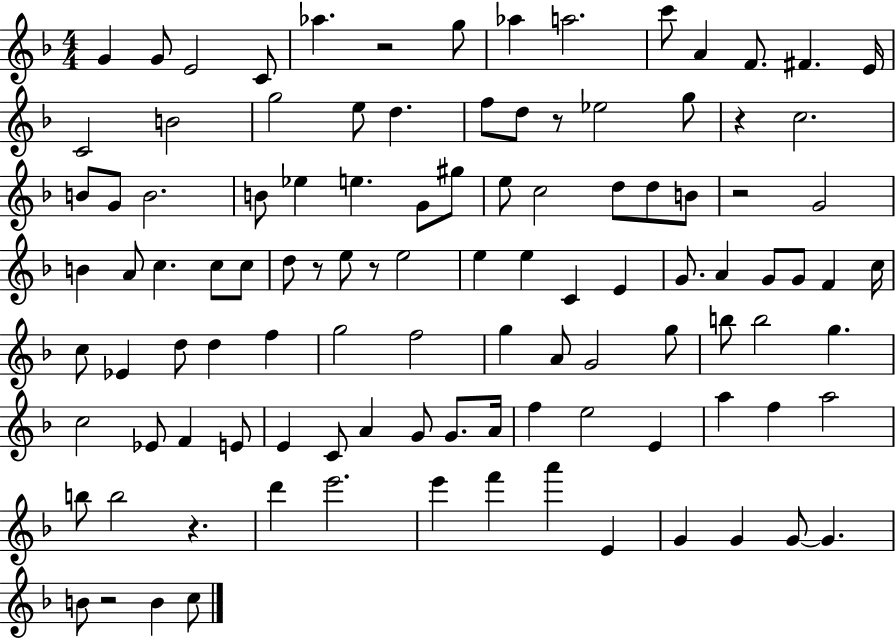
G4/q G4/e E4/h C4/e Ab5/q. R/h G5/e Ab5/q A5/h. C6/e A4/q F4/e. F#4/q. E4/s C4/h B4/h G5/h E5/e D5/q. F5/e D5/e R/e Eb5/h G5/e R/q C5/h. B4/e G4/e B4/h. B4/e Eb5/q E5/q. G4/e G#5/e E5/e C5/h D5/e D5/e B4/e R/h G4/h B4/q A4/e C5/q. C5/e C5/e D5/e R/e E5/e R/e E5/h E5/q E5/q C4/q E4/q G4/e. A4/q G4/e G4/e F4/q C5/s C5/e Eb4/q D5/e D5/q F5/q G5/h F5/h G5/q A4/e G4/h G5/e B5/e B5/h G5/q. C5/h Eb4/e F4/q E4/e E4/q C4/e A4/q G4/e G4/e. A4/s F5/q E5/h E4/q A5/q F5/q A5/h B5/e B5/h R/q. D6/q E6/h. E6/q F6/q A6/q E4/q G4/q G4/q G4/e G4/q. B4/e R/h B4/q C5/e